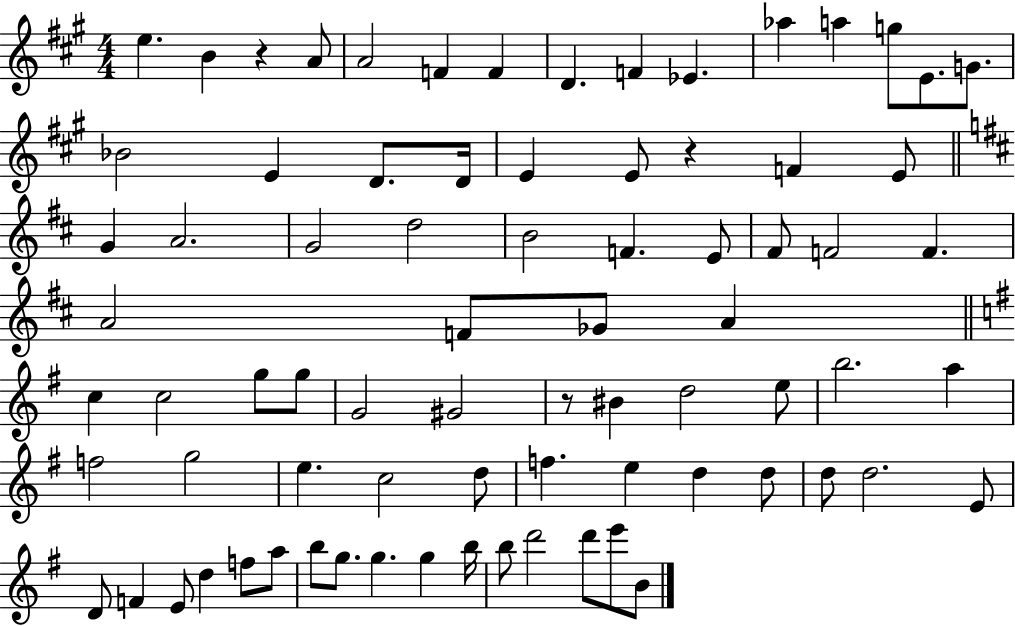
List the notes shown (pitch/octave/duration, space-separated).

E5/q. B4/q R/q A4/e A4/h F4/q F4/q D4/q. F4/q Eb4/q. Ab5/q A5/q G5/e E4/e. G4/e. Bb4/h E4/q D4/e. D4/s E4/q E4/e R/q F4/q E4/e G4/q A4/h. G4/h D5/h B4/h F4/q. E4/e F#4/e F4/h F4/q. A4/h F4/e Gb4/e A4/q C5/q C5/h G5/e G5/e G4/h G#4/h R/e B#4/q D5/h E5/e B5/h. A5/q F5/h G5/h E5/q. C5/h D5/e F5/q. E5/q D5/q D5/e D5/e D5/h. E4/e D4/e F4/q E4/e D5/q F5/e A5/e B5/e G5/e. G5/q. G5/q B5/s B5/e D6/h D6/e E6/e B4/e